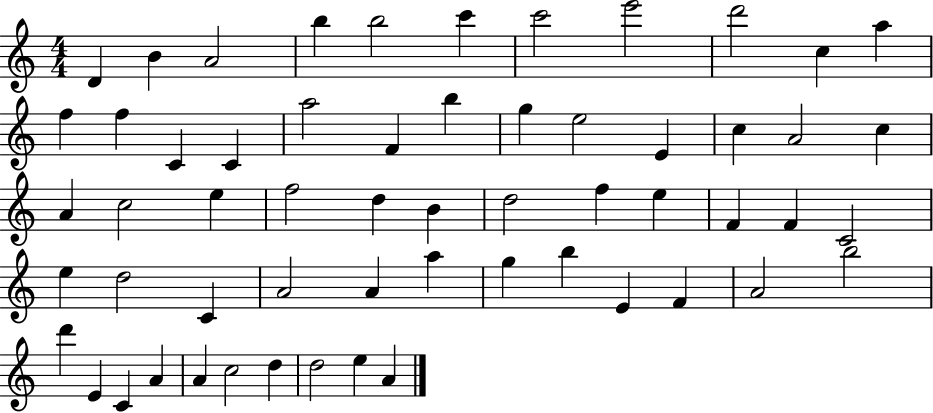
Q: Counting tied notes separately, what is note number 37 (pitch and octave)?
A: E5